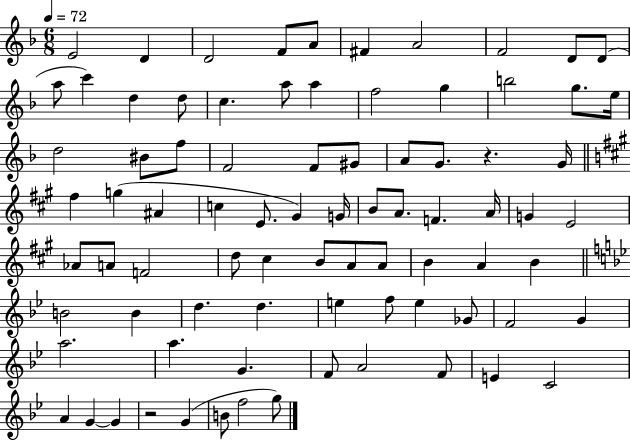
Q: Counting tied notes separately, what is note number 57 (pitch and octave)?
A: B4